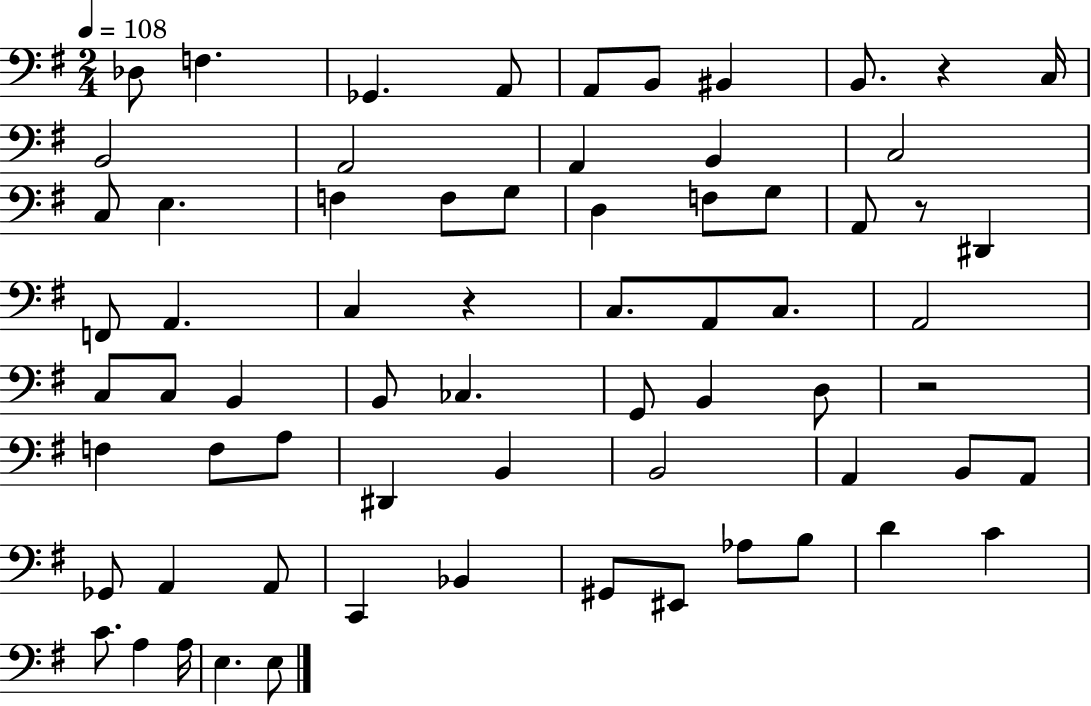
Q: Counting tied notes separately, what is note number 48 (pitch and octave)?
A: A2